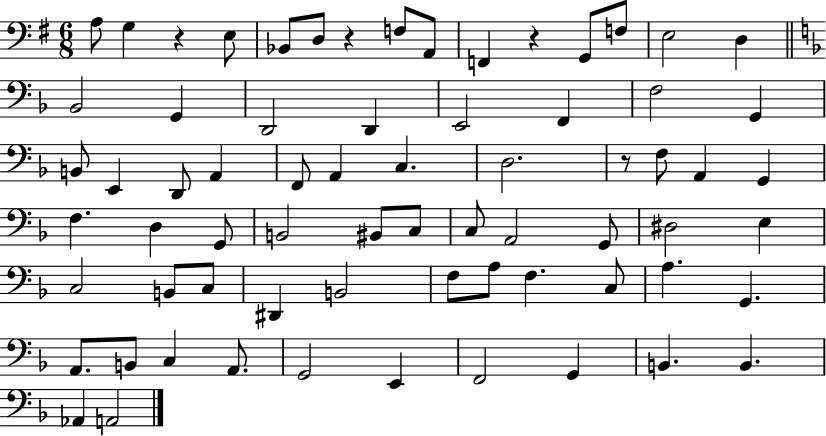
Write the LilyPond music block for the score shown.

{
  \clef bass
  \numericTimeSignature
  \time 6/8
  \key g \major
  a8 g4 r4 e8 | bes,8 d8 r4 f8 a,8 | f,4 r4 g,8 f8 | e2 d4 | \break \bar "||" \break \key f \major bes,2 g,4 | d,2 d,4 | e,2 f,4 | f2 g,4 | \break b,8 e,4 d,8 a,4 | f,8 a,4 c4. | d2. | r8 f8 a,4 g,4 | \break f4. d4 g,8 | b,2 bis,8 c8 | c8 a,2 g,8 | dis2 e4 | \break c2 b,8 c8 | dis,4 b,2 | f8 a8 f4. c8 | a4. g,4. | \break a,8. b,8 c4 a,8. | g,2 e,4 | f,2 g,4 | b,4. b,4. | \break aes,4 a,2 | \bar "|."
}